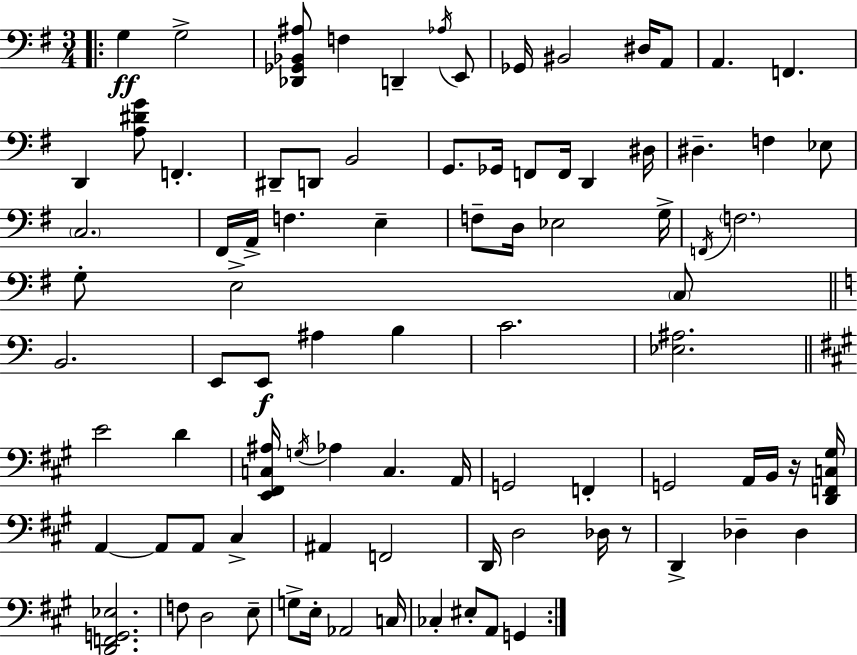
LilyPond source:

{
  \clef bass
  \numericTimeSignature
  \time 3/4
  \key g \major
  \repeat volta 2 { \bar ".|:" g4\ff g2-> | <des, ges, bes, ais>8 f4 d,4-- \acciaccatura { aes16 } e,8 | ges,16 bis,2 dis16 a,8 | a,4. f,4. | \break d,4 <a dis' g'>8 f,4.-. | dis,8-- d,8 b,2 | g,8. ges,16 f,8 f,16 d,4 dis16 | dis4.-- f4 ees8 | \break \parenthesize c2. | fis,16 a,16-> f4. e4-- | f8-- d16 ees2 g16-> | \acciaccatura { f,16 } \parenthesize f2. | \break g8-. e2-> \parenthesize c8 | \bar "||" \break \key c \major b,2. | e,8 e,8\f ais4 b4 | c'2. | <ees ais>2. | \break \bar "||" \break \key a \major e'2 d'4 | <e, fis, c ais>16 \acciaccatura { g16 } aes4 c4. a,16 | g,2 f,4-. | g,2 a,16 b,16 r16 <d, f, c gis>16 | \break a,4~ a,8 a,8 cis4-> | ais,4 f,2 | d,16 d2 des16 r8 | d,4-> des4-- des4 | \break <d, f, g, ees>2. | f8 d2 e8-- | g8-> e16-. aes,2 c16 | ces4-. eis8-. a,8 g,4 | \break }
}